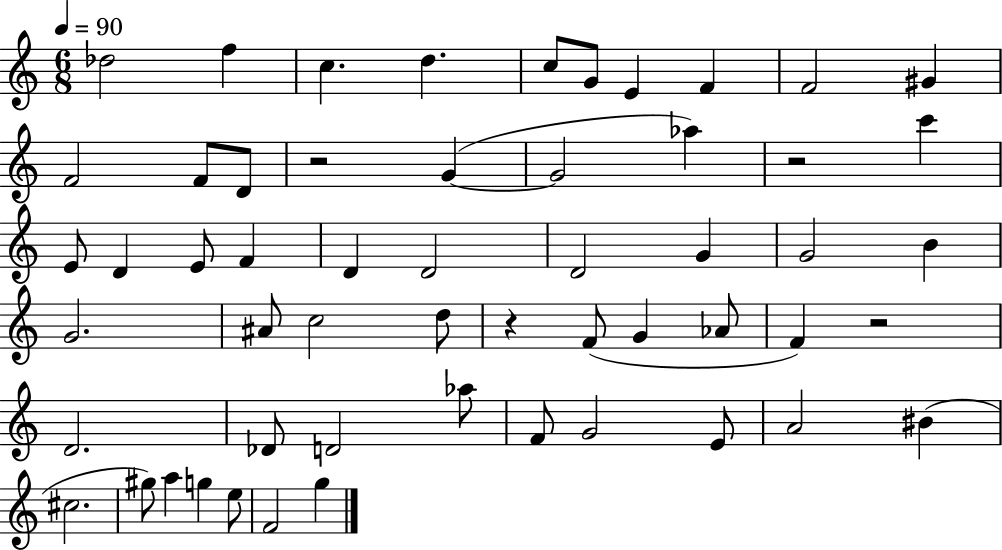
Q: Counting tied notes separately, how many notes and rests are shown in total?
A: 55